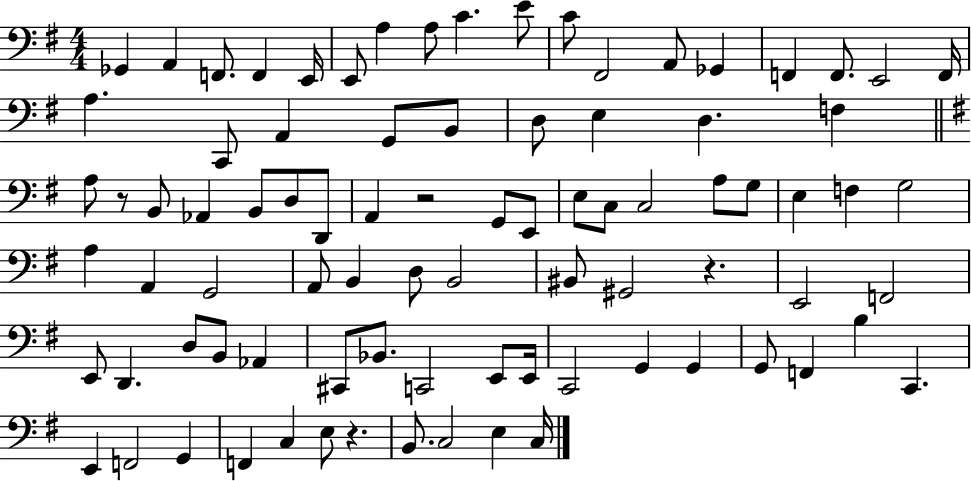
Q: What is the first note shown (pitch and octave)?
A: Gb2